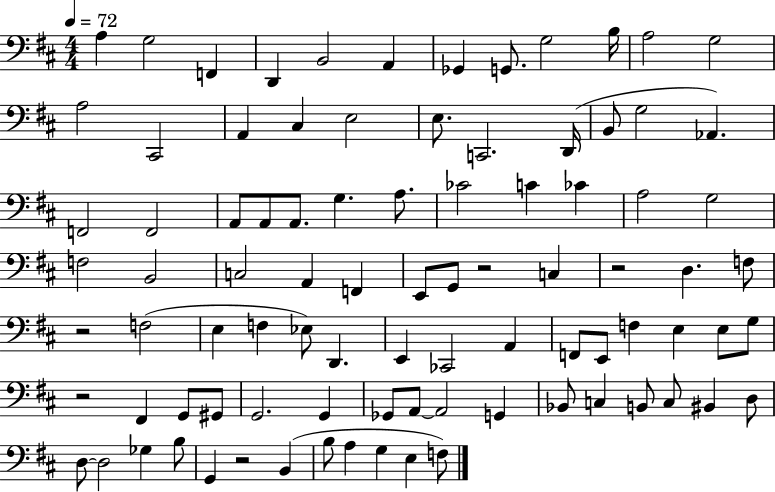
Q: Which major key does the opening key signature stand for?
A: D major